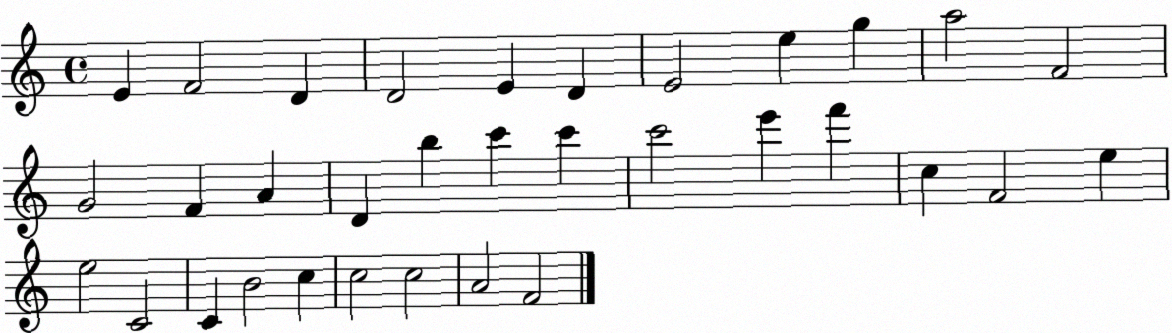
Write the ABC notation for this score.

X:1
T:
M:C
L:1/8
K:C
E2 F4 D2 | D4 E2 D2 | E4 e2 g2 | a4 F4 |
G4 F2 A2 | D2 b2 c'2 c'2 | c'4 e'2 f'2 | c2 F4 e2 |
e4 C4 | C2 B4 c2 | c4 c4 | A4 F4 |]